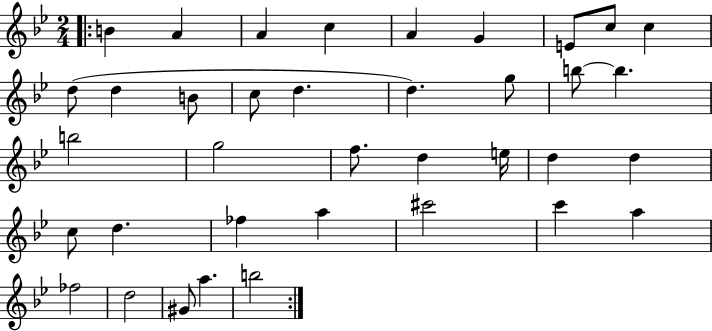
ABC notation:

X:1
T:
M:2/4
L:1/8
K:Bb
|: =B2 A2 | A2 c2 | A2 G2 | =E c c2 |
(d d2 =B | c d3 | d3) g | =b- =b3 |
=b4 | g4 | f3/2 d2 =e/2 | d2 d2 |
c d3 | _f2 a2 | ^c'4 | c'2 a2 |
_f4 | d4 | ^G a3 | =b4 :|